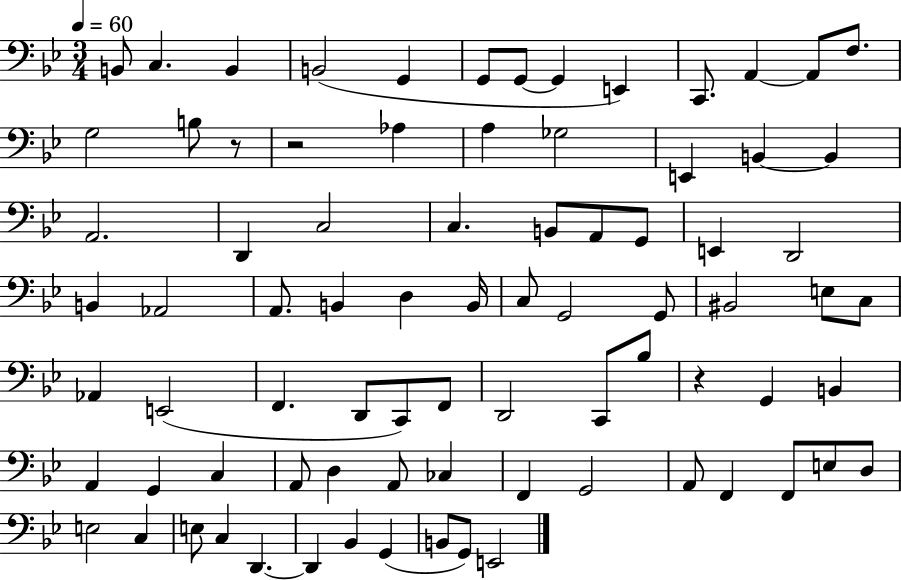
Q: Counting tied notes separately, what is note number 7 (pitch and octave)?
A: G2